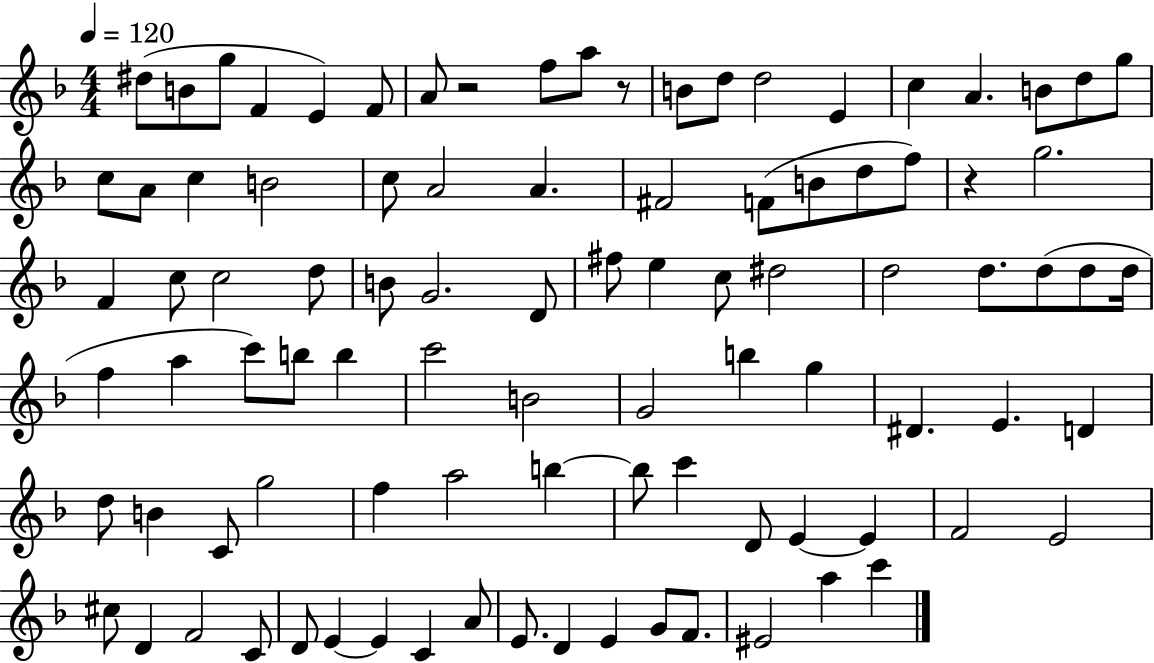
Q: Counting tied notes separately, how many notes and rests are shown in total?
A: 94